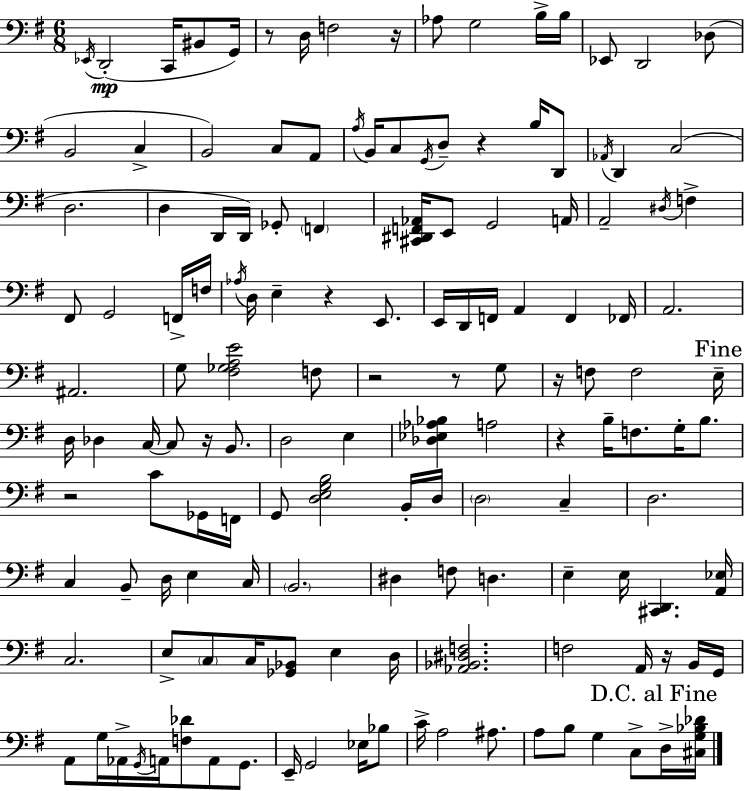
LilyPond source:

{
  \clef bass
  \numericTimeSignature
  \time 6/8
  \key e \minor
  \acciaccatura { ees,16 }(\mp d,2-. c,16 bis,8 g,16) | r8 d16 f2 r16 | aes8 g2 b16-> b16 | ees,8 d,2 des8( | \break b,2 c4-> | b,2) c8 a,8 | \acciaccatura { a16 } b,16 c8 \acciaccatura { g,16 } d8-- r4 b16 d,8 | \acciaccatura { aes,16 } d,4 c2( | \break d2. | d4 d,16 d,16) ges,8-. \parenthesize f,4 | <cis, dis, f, aes,>16 e,8 g,2 a,16 | a,2-- \acciaccatura { dis16 } f4-> | \break fis,8 g,2 f,16-> f16 | \acciaccatura { aes16 } d16 e4-- r4 e,8. | e,16 d,16 f,16 a,4 f,4 fes,16 | a,2. | \break ais,2. | g8 <fis ges a e'>2 f8 | r2 r8 g8 | r16 f8 f2 e16-- | \break \once \override Score.RehearsalMark.break-visibility = #begin-of-line-invisible \once \override Score.RehearsalMark.self-alignment-X = #RIGHT \mark "Fine" d16 des4 c16~ c8 r16 b,8. | d2 e4 | <des ees aes bes>4 a2 | r4 b16-- f8. g16-. b8. | \break r2 c'8 ges,16 f,16 | g,8 <d e g b>2 b,16-. d16 | \parenthesize d2 c4-- | d2. | \break c4 b,8-- d16 e4 c16 | \parenthesize b,2. | dis4 f8 d4. | e4-- e16 <cis, d,>4. <a, ees>16 | \break c2. | e8-> \parenthesize c8 c16 <ges, bes,>8 e4 d16 | <aes, bes, dis f>2. | f2 a,16 r16 b,16 g,16 | \break a,8 g16 aes,16-> \acciaccatura { g,16 } a,16 <f des'>8 a,8 g,8. | e,16-- g,2 ees16 bes8 | c'16-> a2 ais8. | a8 b8 g4 c8-> d16-> <cis g bes des'>16 | \break \once \override Score.RehearsalMark.break-visibility = #begin-of-line-invisible \once \override Score.RehearsalMark.self-alignment-X = #RIGHT \mark "D.C. al Fine" \bar "|."
}